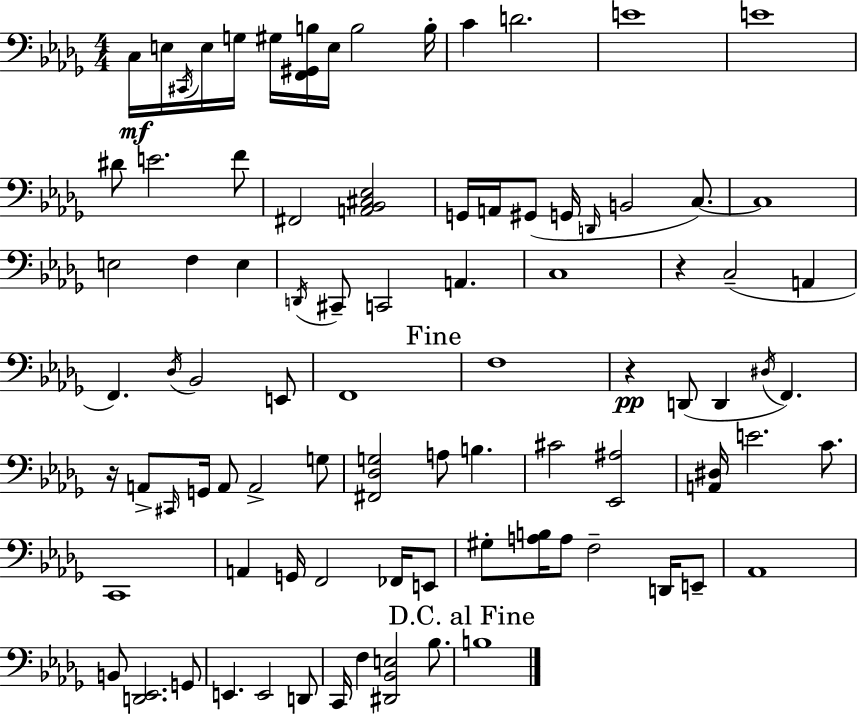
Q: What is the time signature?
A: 4/4